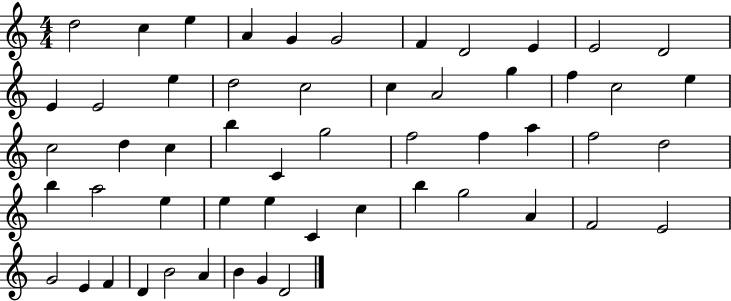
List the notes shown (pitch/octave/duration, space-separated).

D5/h C5/q E5/q A4/q G4/q G4/h F4/q D4/h E4/q E4/h D4/h E4/q E4/h E5/q D5/h C5/h C5/q A4/h G5/q F5/q C5/h E5/q C5/h D5/q C5/q B5/q C4/q G5/h F5/h F5/q A5/q F5/h D5/h B5/q A5/h E5/q E5/q E5/q C4/q C5/q B5/q G5/h A4/q F4/h E4/h G4/h E4/q F4/q D4/q B4/h A4/q B4/q G4/q D4/h